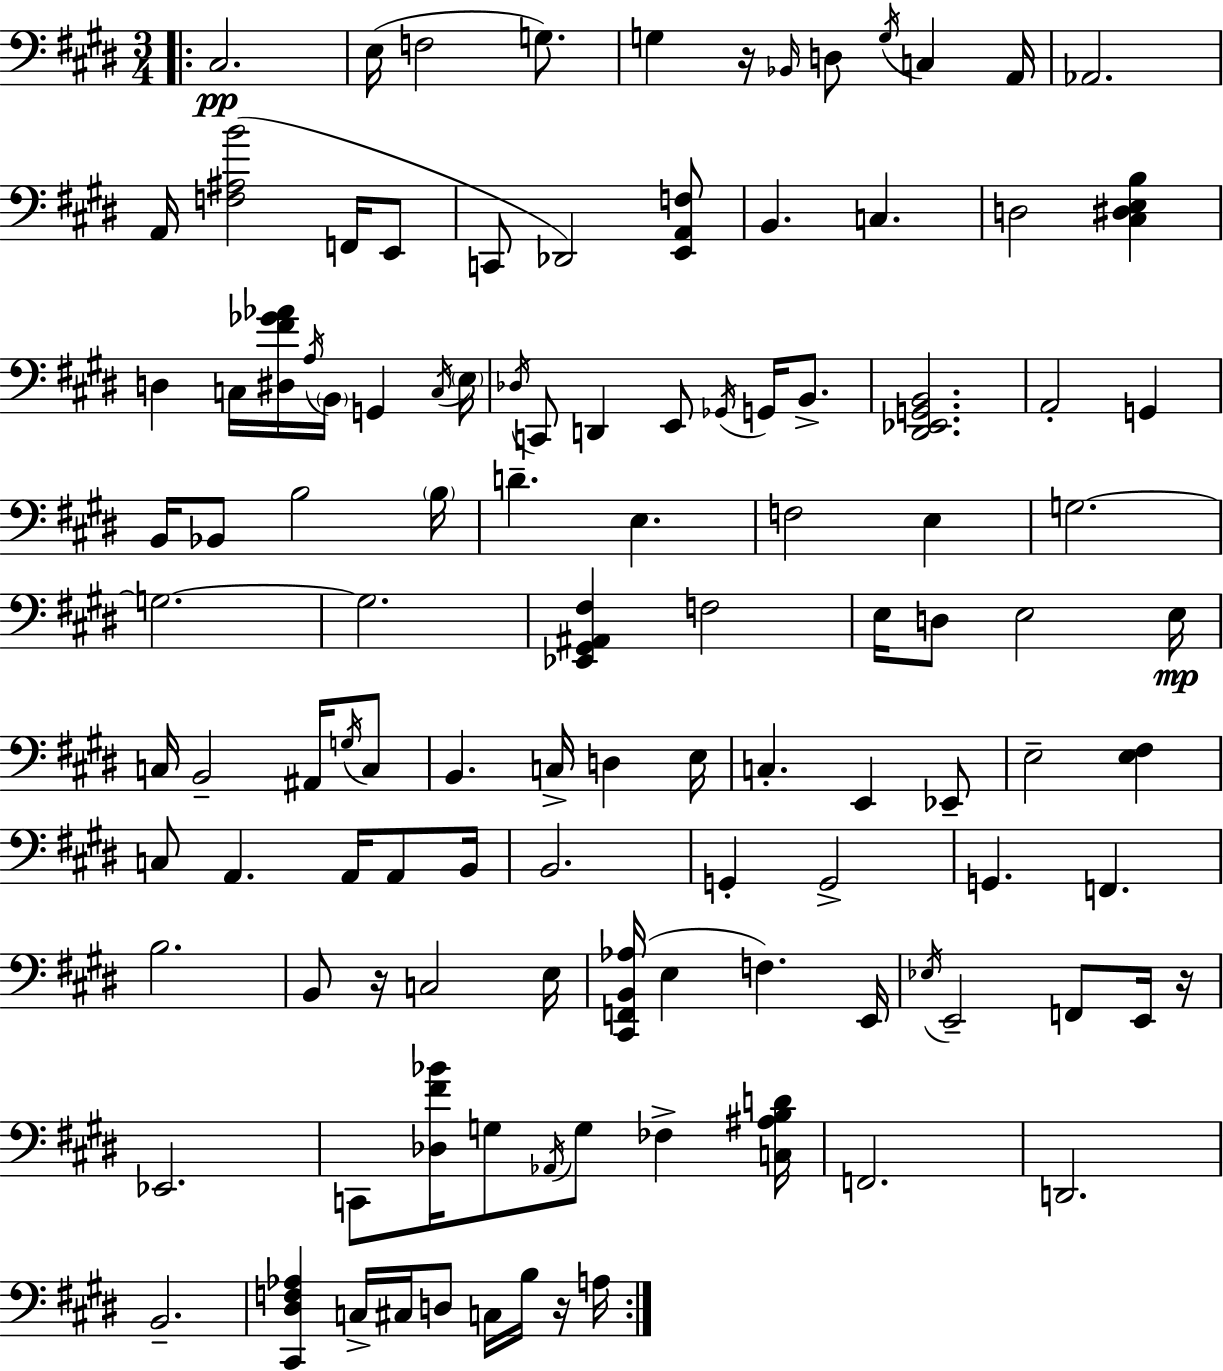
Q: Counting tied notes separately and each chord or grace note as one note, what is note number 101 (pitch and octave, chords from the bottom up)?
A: [C3,A#3,B3,D4]